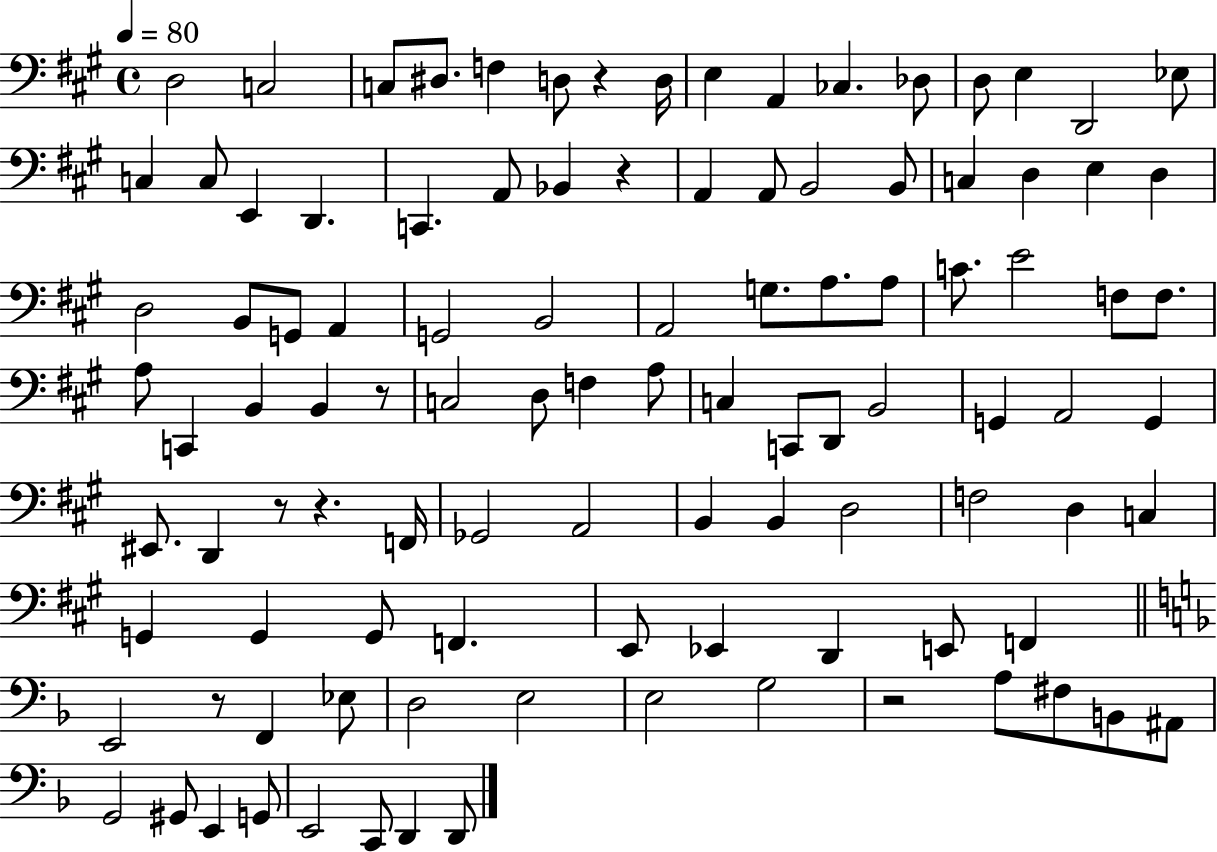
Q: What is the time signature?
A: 4/4